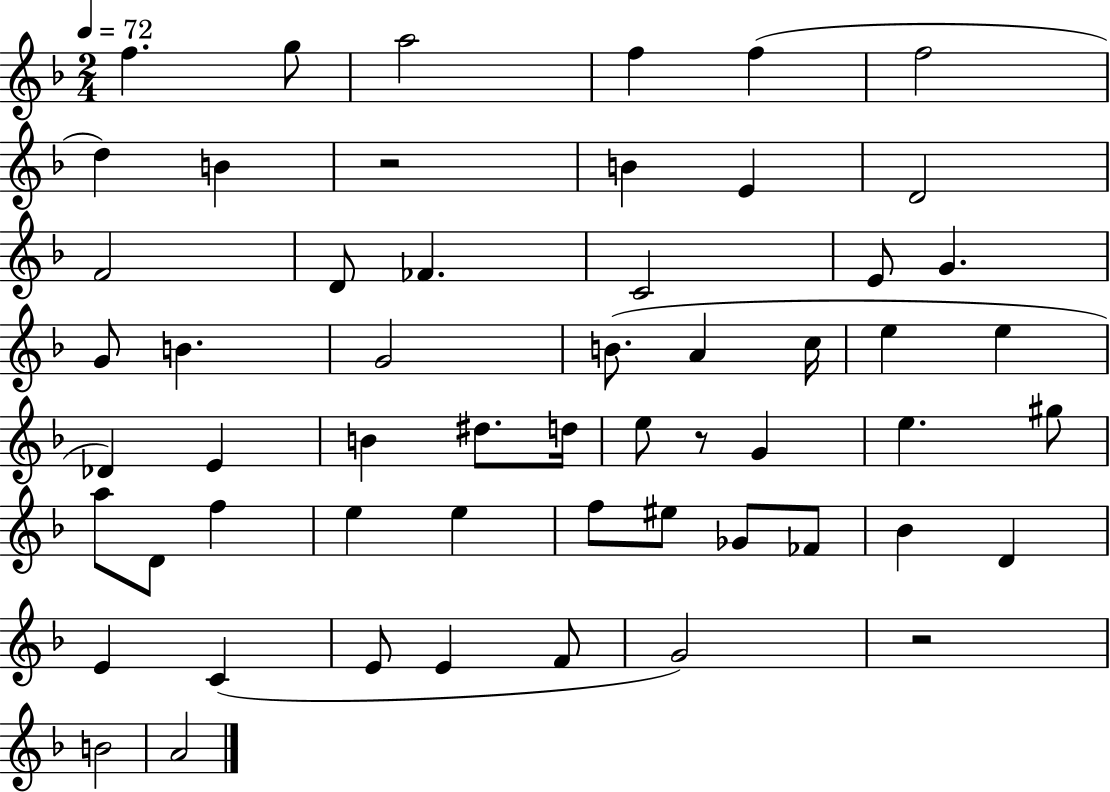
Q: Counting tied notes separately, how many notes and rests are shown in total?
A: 56